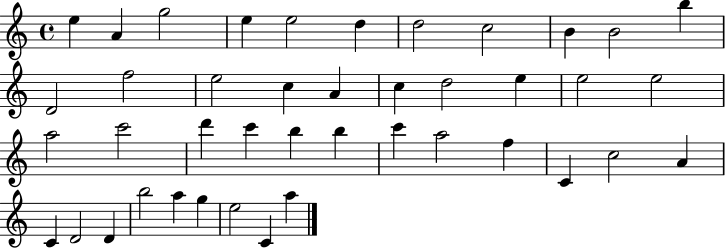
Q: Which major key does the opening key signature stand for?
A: C major